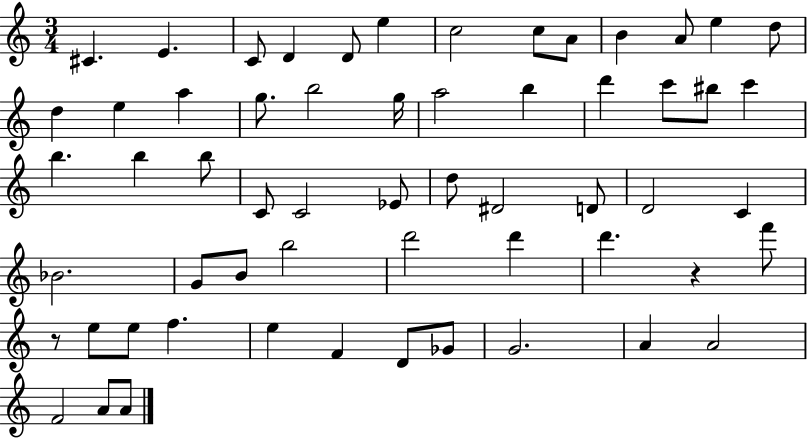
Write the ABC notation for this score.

X:1
T:
M:3/4
L:1/8
K:C
^C3 E3 | C D2 D e2 | c4 c A | B2 A e2 d |
d2 e2 a2 | g3/2 b4 g/2 | a4 b2 | d'2 c' ^b c'2 |
b3 b2 b | C C4 _E | d ^D4 =D | D4 C2 |
_B6 | G B b4 | d'4 d'2 | d'3 z2 f' |
z e e f3 | e2 F2 D _G | G6 | A2 A4 |
F4 A A |]